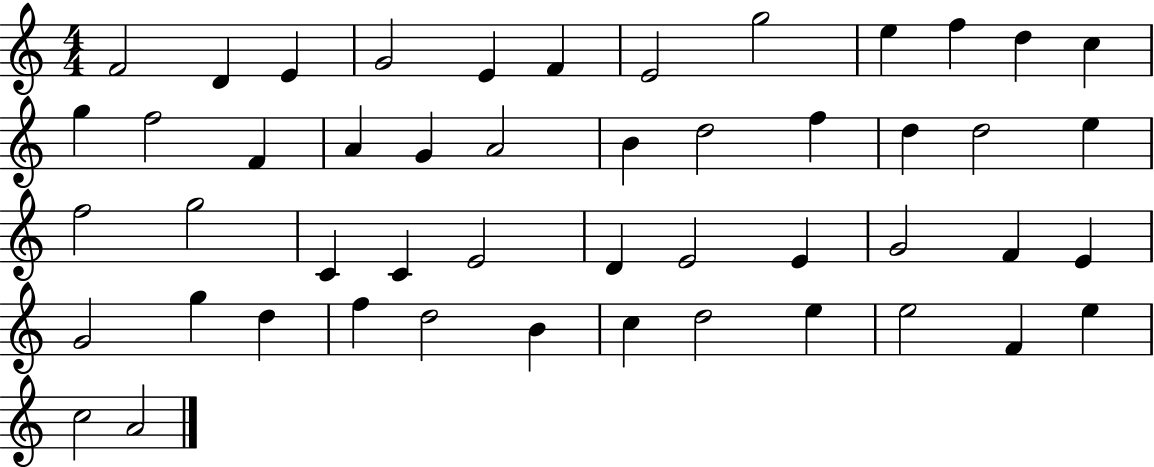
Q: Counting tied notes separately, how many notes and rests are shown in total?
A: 49